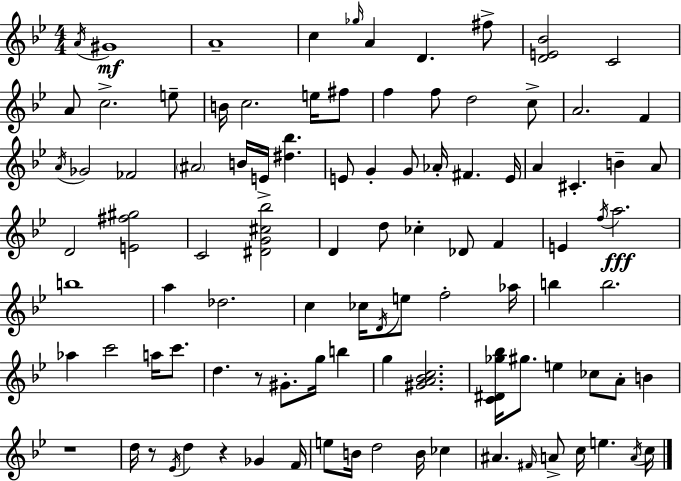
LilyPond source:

{
  \clef treble
  \numericTimeSignature
  \time 4/4
  \key g \minor
  \acciaccatura { a'16 }\mf gis'1 | a'1-- | c''4 \grace { ges''16 } a'4 d'4. fis''8-> | <d' e' bes'>2 c'2 | \break a'8 c''2.-> e''8-- | b'16 c''2. e''16 fis''8 | f''4 f''8 d''2 c''8-> | a'2. f'4 | \break \acciaccatura { a'16 } ges'2 fes'2 | \parenthesize ais'2 b'16 e'16-> <dis'' bes''>4. | e'8 g'4-. g'8 aes'16-. fis'4. e'16 | a'4 cis'4.-. b'4-- a'8 | \break d'2 <e' fis'' gis''>2 | c'2 <dis' g' cis'' bes''>2 | d'4 d''8 ces''4-. des'8 f'4 | e'4 \acciaccatura { f''16 }\fff a''2. | \break b''1 | a''4 des''2. | c''4 ces''16 \acciaccatura { d'16 } e''8 f''2-. aes''16 | b''4 b''2. | \break aes''4 c'''2 a''16 c'''8. | d''4. r8 gis'8.-. g''16 b''4 | g''4 <gis' a' bes' c''>2. | <c' dis' ges'' bes''>16 gis''8. e''4 ces''8 a'8-. b'4 | \break r1 | d''16 r8 \acciaccatura { ees'16 } d''4 r4 ges'4 f'16 | e''8 b'16 d''2 b'16 ces''4 | ais'4. \grace { fis'16 } a'8-> c''16 e''4. \acciaccatura { a'16 } c''16 | \break \bar "|."
}